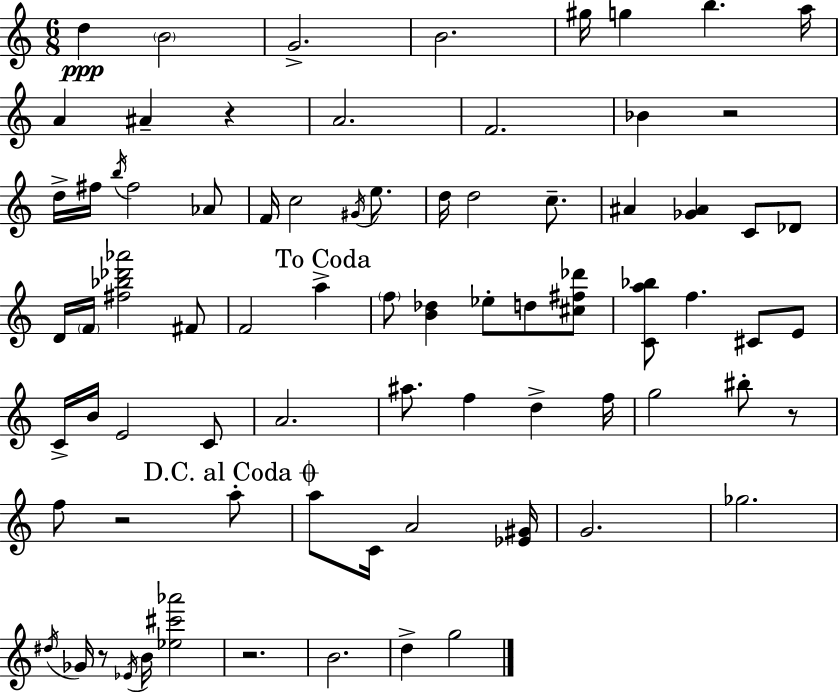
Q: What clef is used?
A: treble